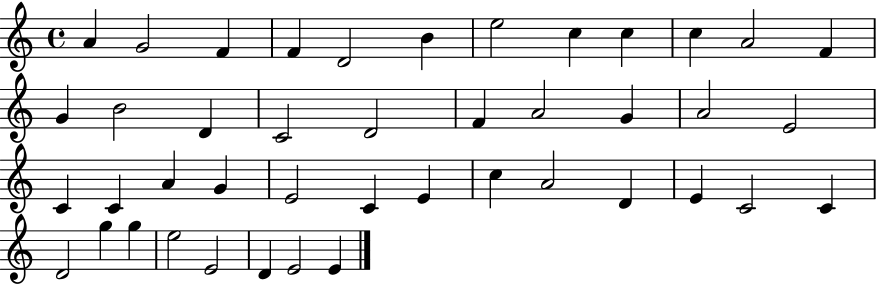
{
  \clef treble
  \time 4/4
  \defaultTimeSignature
  \key c \major
  a'4 g'2 f'4 | f'4 d'2 b'4 | e''2 c''4 c''4 | c''4 a'2 f'4 | \break g'4 b'2 d'4 | c'2 d'2 | f'4 a'2 g'4 | a'2 e'2 | \break c'4 c'4 a'4 g'4 | e'2 c'4 e'4 | c''4 a'2 d'4 | e'4 c'2 c'4 | \break d'2 g''4 g''4 | e''2 e'2 | d'4 e'2 e'4 | \bar "|."
}